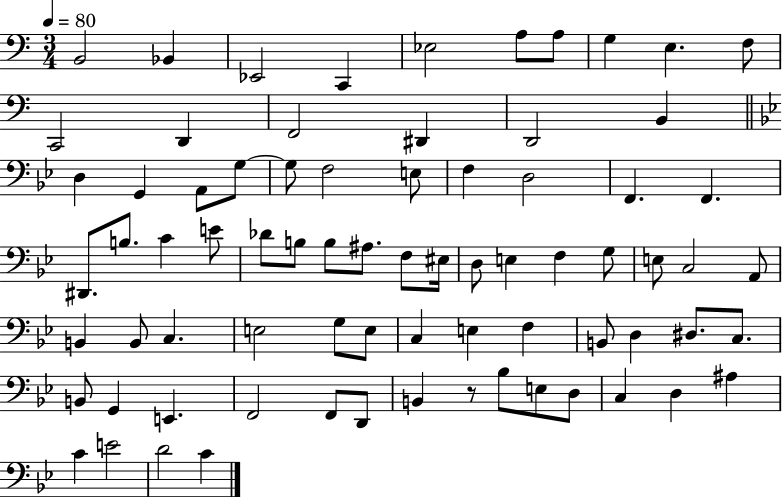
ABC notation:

X:1
T:
M:3/4
L:1/8
Q:1/4=80
K:C clef=bass
B,,4 _B,,2 | _E,,4 C,,2 | _E,4 A, A, | G,2 E,3 F, |
C,,4 D,,2 | F,,4 ^D,,2 | D,,4 B,,2 ||
K:Bb clef=bass
D,2 G,,2 A,, G,- | G, F,4 =E, | F,2 D,4 | F,,3 F,,3 |
^D,,3/2 =B,3/2 C2 =E | _D =B, =B, ^A,3/2 F, ^E,/2 | D, =E,2 F,2 G, | =E, C,4 A,, |
=B,,2 =B,, C,3 | =E,4 G, =E, | C,2 =E,2 F,2 | =B,, D,2 ^D,3/2 C,3/2 |
=B,, G,,2 =E,,3 | F,,4 F,, D,, | =B,,2 z _B, =E, D, | C,2 D,2 ^A,2 |
C2 =E4 | D4 C2 |]